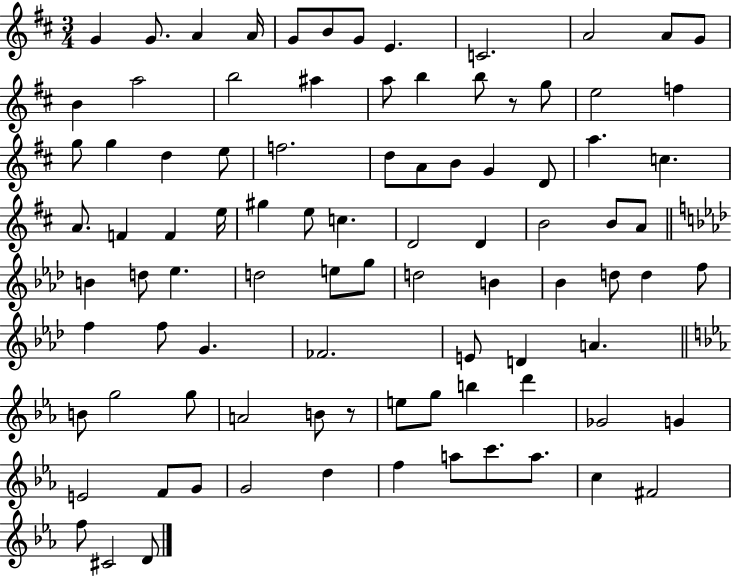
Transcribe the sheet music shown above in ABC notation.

X:1
T:
M:3/4
L:1/8
K:D
G2 G3/2 A2 A/2 | G B G E3 | =C6 | A4 A G |
B2 a4 | b4 ^a2 | a b2 b z g | e4 =f2 |
g g2 d2 e | =f6 | d A B G2 D | a3 =c3 |
A3/2 =F2 =F2 e/2 | ^g2 e =c3 | D4 D2 | B4 B A ||
K:Ab
=B2 =d e3 | =d4 =e g | =d4 =B2 | B2 =d =d2 f |
f2 f G3 | _F6 | =E =D2 =A3 ||
K:Cm
=B g4 g | =A4 =B z | =e g =b2 d'2 | _G4 =G2 |
=E4 F G | G4 d2 | f2 =a c'3/2 =a3/2 | c2 ^F4 |
f ^C4 D |]